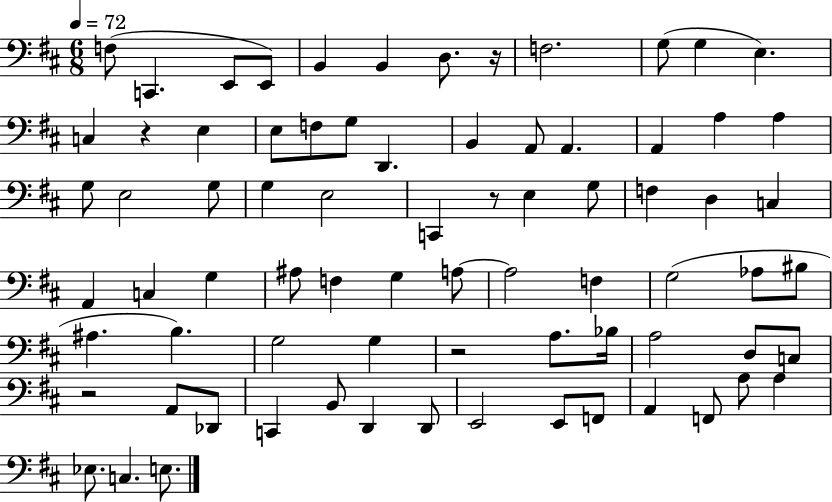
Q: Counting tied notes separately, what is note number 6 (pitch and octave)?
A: B2